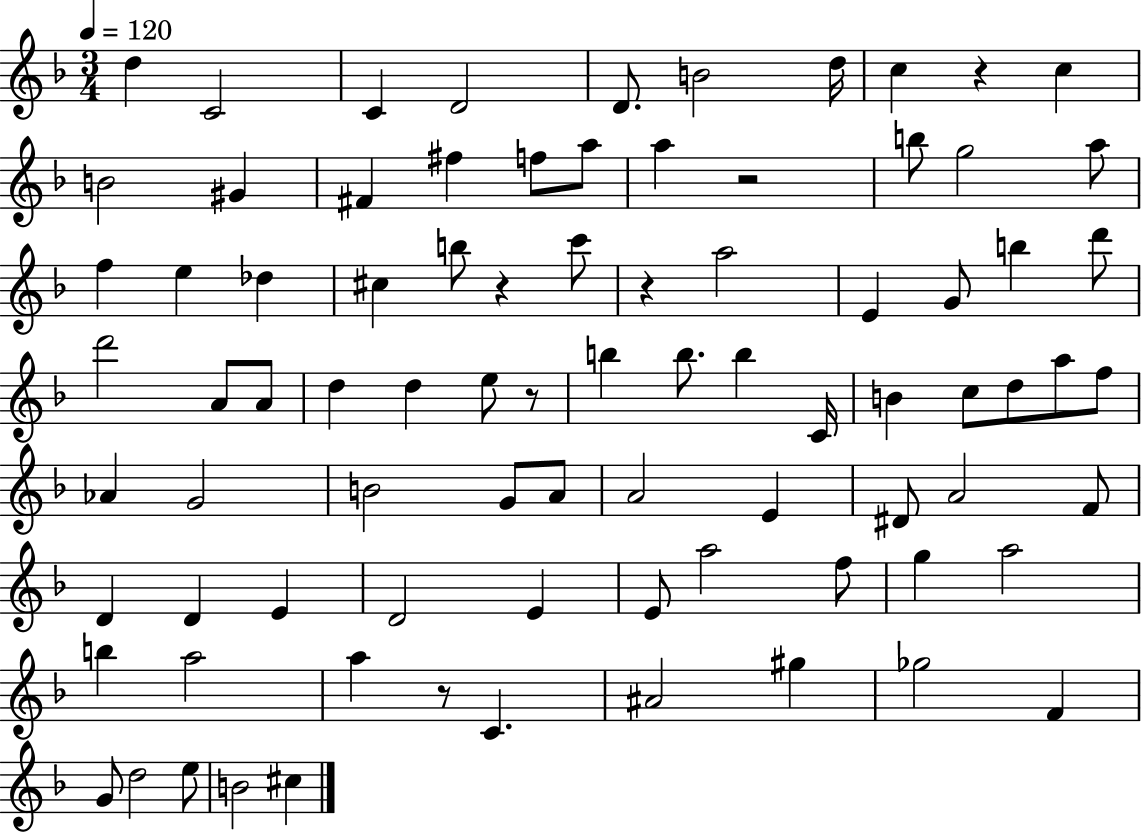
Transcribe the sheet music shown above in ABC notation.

X:1
T:
M:3/4
L:1/8
Q:1/4=120
K:F
d2 C4 | C2 D4 | D3/2 =B4 d/2 | c2 z2 c2 |
=B4 ^G2 | ^F2 ^f2 =f a | a2 z4 | =b g4 a |
f2 e2 _d2 | ^c2 =b z2 =c' | z2 a4 | E2 G =b2 d' |
d'4 A A | d2 d2 e z | =b2 =b3/2 =b2 C/2 | =B2 c d a f |
_A2 G4 | =B4 G A | A4 E2 | ^D A4 F |
D2 D2 E2 | D4 E2 | E a4 f | g2 a4 |
=b2 a4 | a2 z C3 | ^A4 ^g2 | _g4 F2 |
G d4 e | =B4 ^c2 |]